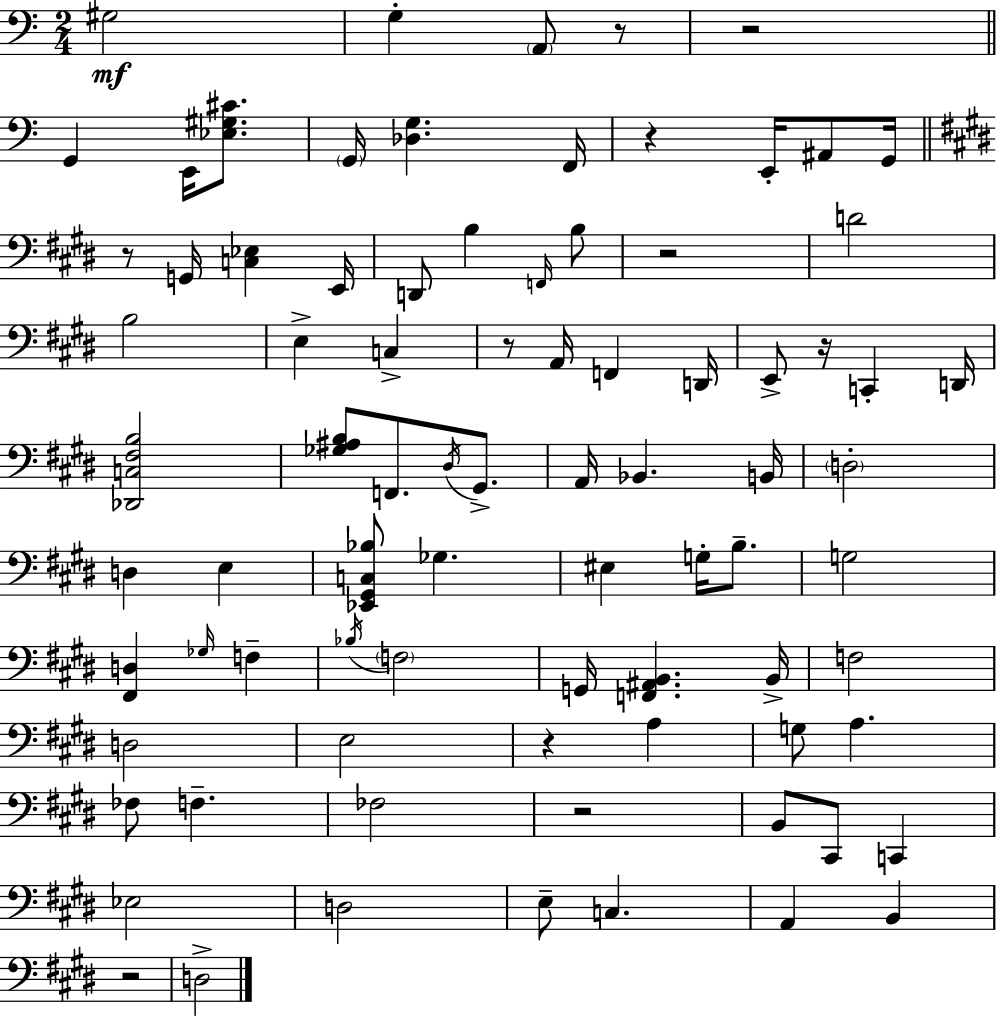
X:1
T:
M:2/4
L:1/8
K:C clef=bass
!mf!^G,4 | .G,2 A,, z | z4 ||
K:C clef=bass
G,,2 E,,/2 [_E,^G,^C]3/2 | G,,/2 [_D,G,]3 F,,/2 | z2 .E,,/2 ^A,, G,,/2 ||
K:E clef=bass
z =G,,/2 [=C,_E,]2 =E,,/2 | =D,, B,2 {=F,,/2} B, | z4 | =D4 |
B,4 | !accent!E,2 !accent!=C,2 | z A,,/2 =F,,2 =D,,/2 | !accent!E,, z/2 .=C,,2 =D,,/2 |
[_D,,=C,F,B,]4 | [_G,^A,B,] =F,,3/2 {/D,/2} !accent!^G,,3/2 | A,,/2 _B,,3 =B,,/2 | .=D,4 |
=D,2 E,2 | [_E,,G,,=C,_B,] _G,3 | ^E,2 .=G,/2 !tenuto!B,3/2 | =G,4 |
[F,,=D,]2 {_G,/2} !tenuto!=F,2 | {/_B,/2} =F,4 | =G,,/2 [=F,,^A,,B,,]3 !accent!B,,/2 | =F,4 |
=D,4 | E,4 | z2 A,2 | =G, A,3 |
_F, !tenuto!=F,3 | _F,4 | z4 | B,, C,, =C,,2 |
_E,4 | =D,4 | !tenuto!E, =C,3 | A,,2 B,,2 |
z4 | !accent!=D,4 |]